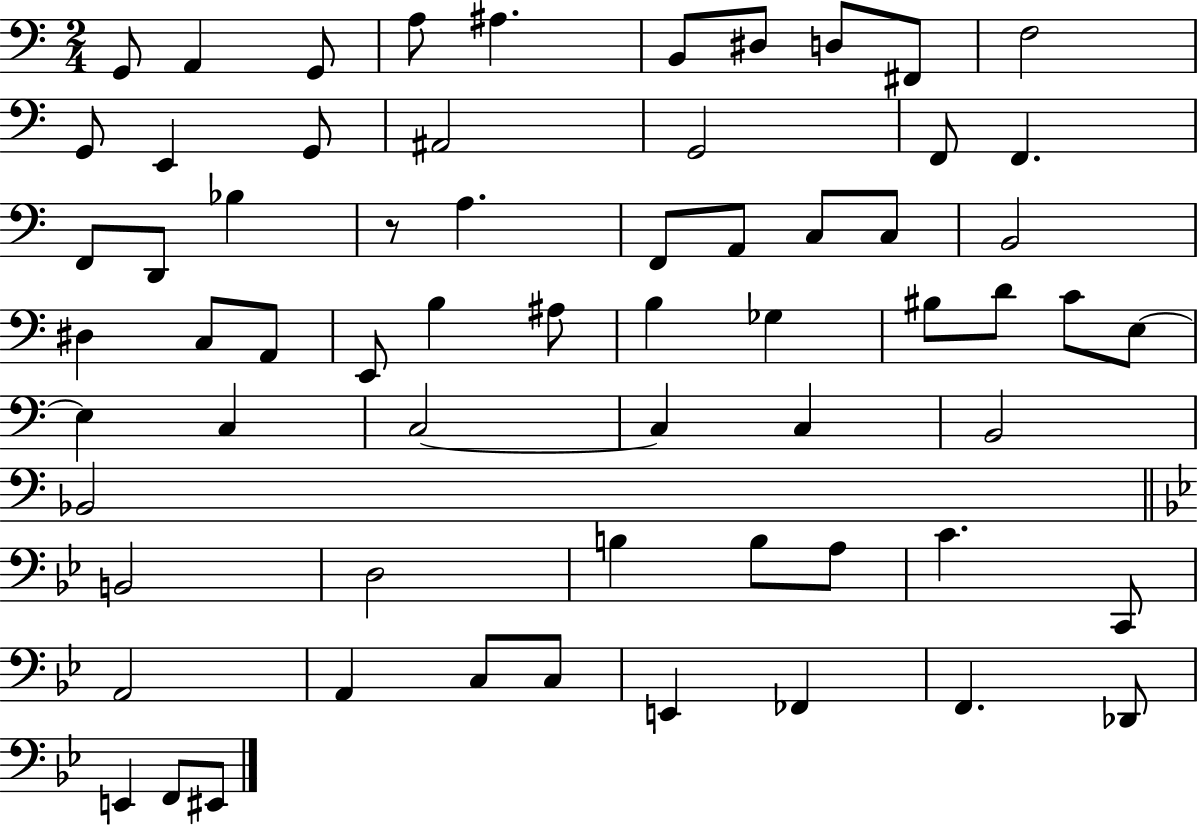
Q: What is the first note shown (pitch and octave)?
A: G2